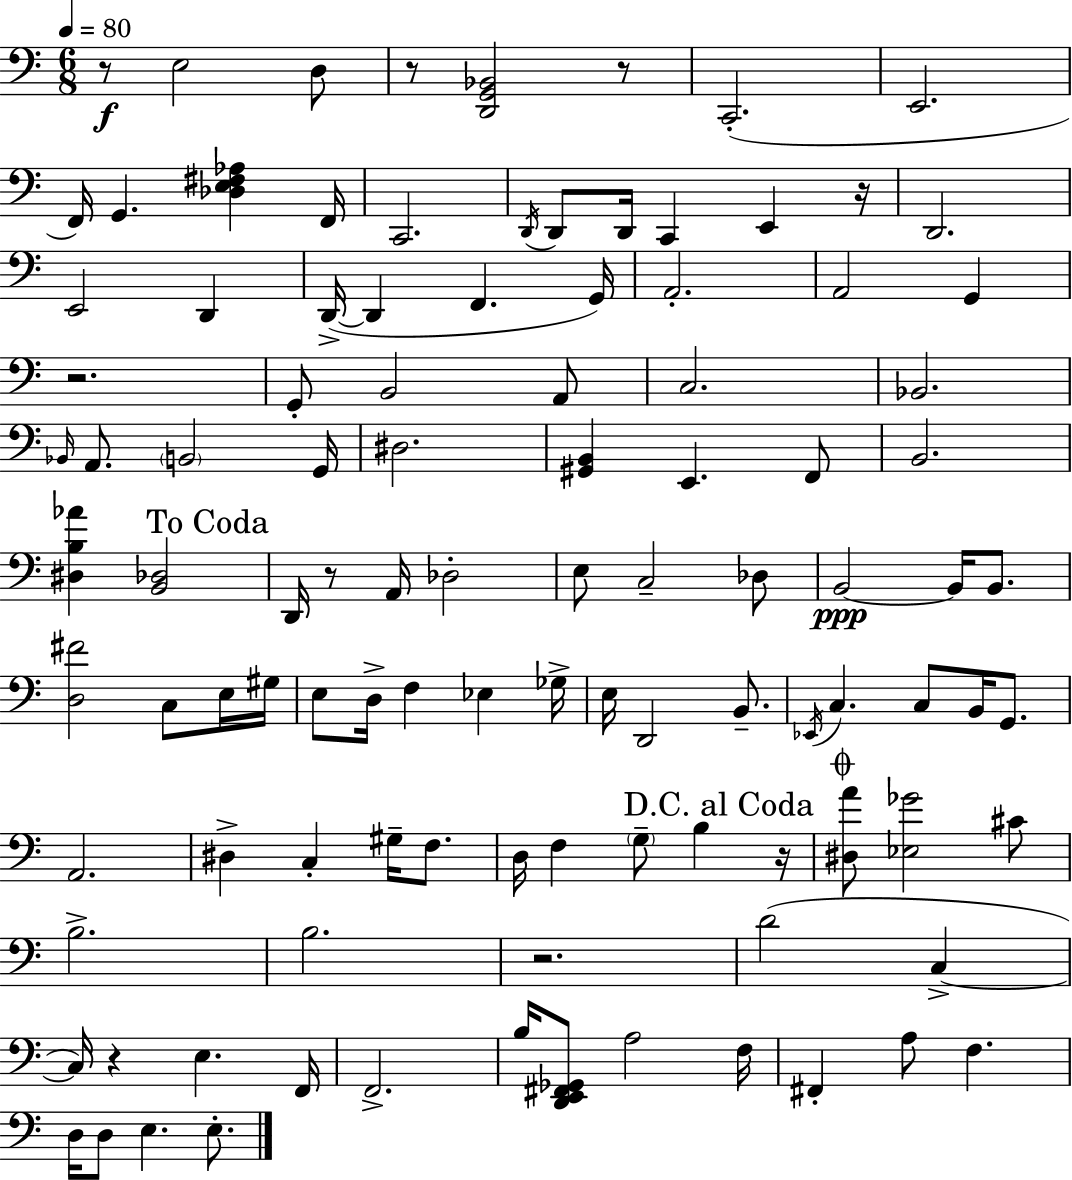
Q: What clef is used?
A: bass